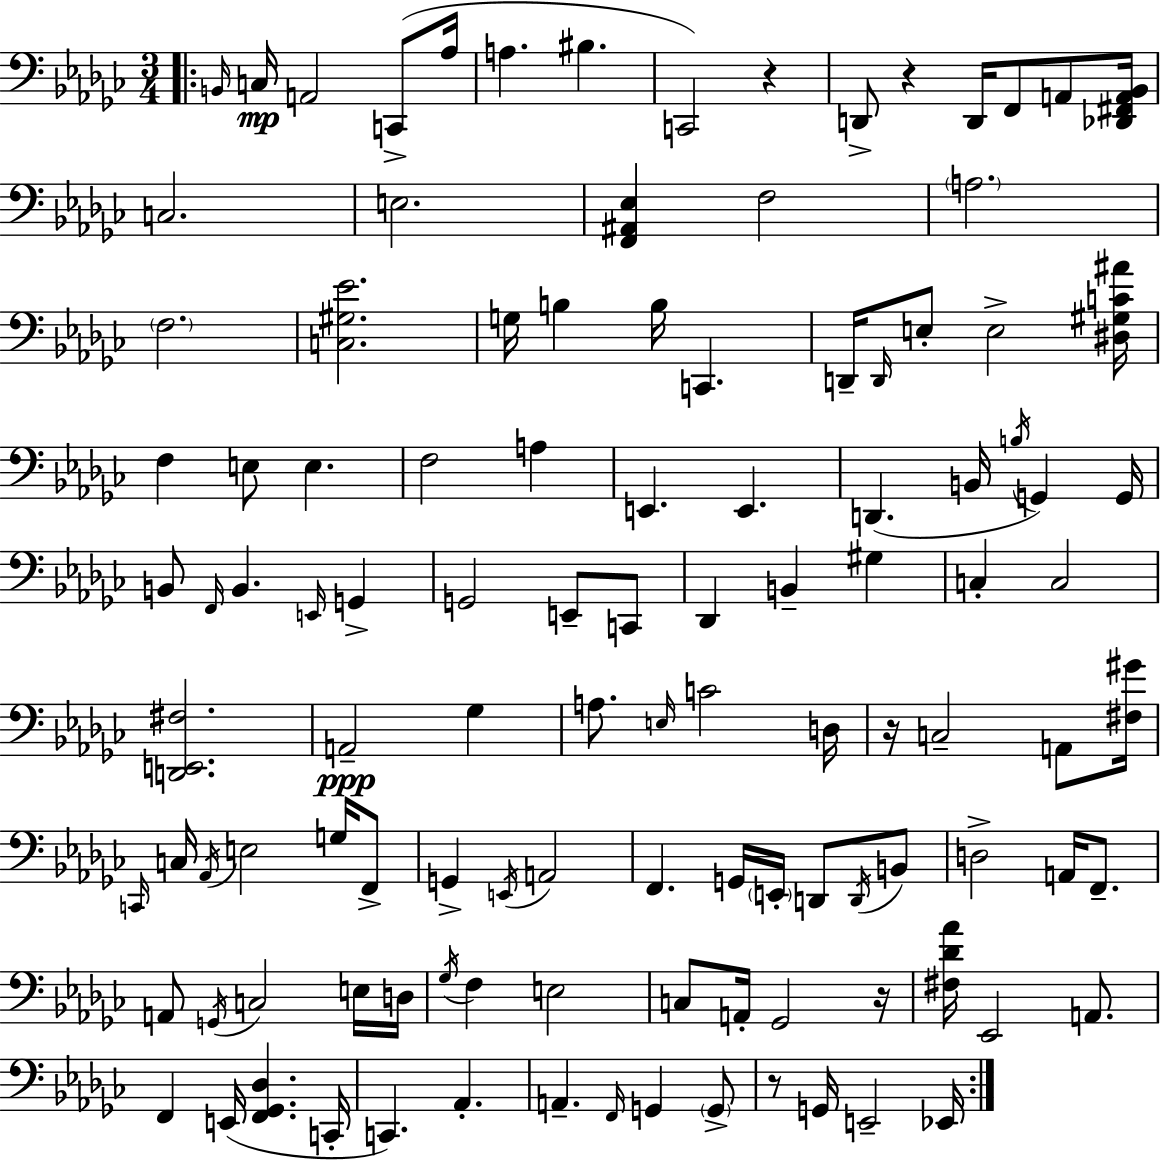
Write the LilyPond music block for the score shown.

{
  \clef bass
  \numericTimeSignature
  \time 3/4
  \key ees \minor
  \repeat volta 2 { \bar ".|:" \grace { b,16 }\mp c16 a,2 c,8->( aes16 | a4. bis4. | c,2) r4 | d,8-> r4 d,16 f,8 a,8 <des, fis, a, bes,>16 | \break c2. | e2. | <f, ais, ees>4 f2 | \parenthesize a2. | \break \parenthesize f2. | <c gis ees'>2. | g16 b4 b16 c,4. | d,16-- \grace { d,16 } e8-. e2-> <dis gis c' ais'>16 | \break f4 e8 e4. | f2 a4 | e,4. e,4. | d,4.( b,16 \acciaccatura { b16 } g,4) g,16 | \break b,8 \grace { f,16 } b,4. \grace { e,16 } g,4-> | g,2 e,8-- c,8 | des,4 b,4-- gis4 | c4-. c2 | \break <d, e, fis>2. | a,2--\ppp ges4 | a8. \grace { e16 } c'2 d16 | r16 c2-- a,8 <fis gis'>16 | \break \grace { c,16 } c16 \acciaccatura { aes,16 } e2 g16 f,8-> | g,4-> \acciaccatura { e,16 } a,2 | f,4. g,16 \parenthesize e,16-. d,8 \acciaccatura { d,16 } b,8 | d2-> a,16 f,8.-- | \break a,8 \acciaccatura { g,16 } c2 e16 d16 | \acciaccatura { ges16 } f4 e2 | c8 a,16-. ges,2 r16 | <fis des' aes'>16 ees,2 a,8. | \break f,4 e,16( <f, ges, des>4. c,16-. | c,4.) aes,4.-. | a,4.-- \grace { f,16 } g,4 \parenthesize g,8-> | r8 g,16 e,2-- ees,16 | \break }
}